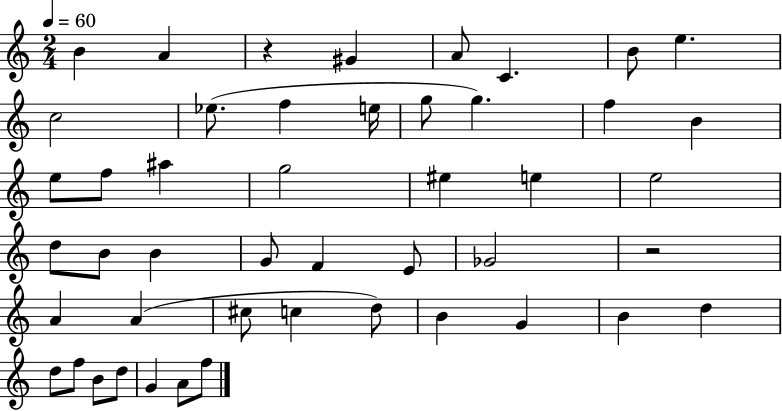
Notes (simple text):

B4/q A4/q R/q G#4/q A4/e C4/q. B4/e E5/q. C5/h Eb5/e. F5/q E5/s G5/e G5/q. F5/q B4/q E5/e F5/e A#5/q G5/h E#5/q E5/q E5/h D5/e B4/e B4/q G4/e F4/q E4/e Gb4/h R/h A4/q A4/q C#5/e C5/q D5/e B4/q G4/q B4/q D5/q D5/e F5/e B4/e D5/e G4/q A4/e F5/e